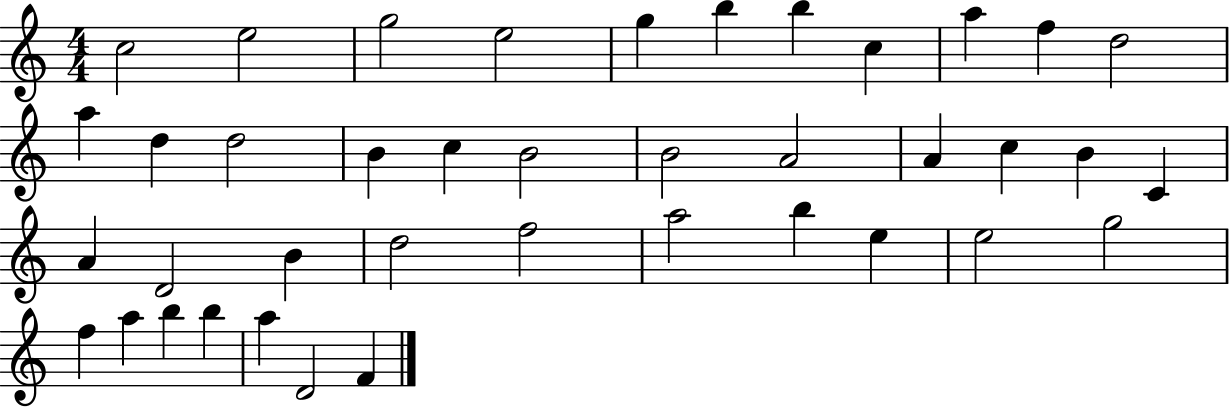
X:1
T:
M:4/4
L:1/8
K:C
c4 e4 | g4 e4 | g2 b2 b2 c2 | a2 f2 d4 |
a2 d2 d4 | B2 c2 B4 | B4 A4 | A2 c2 B2 C2 |
A2 D4 B2 | d4 f4 | a4 b2 e2 | e4 g4 |
f2 a2 b2 b2 | a2 D4 F2 |]